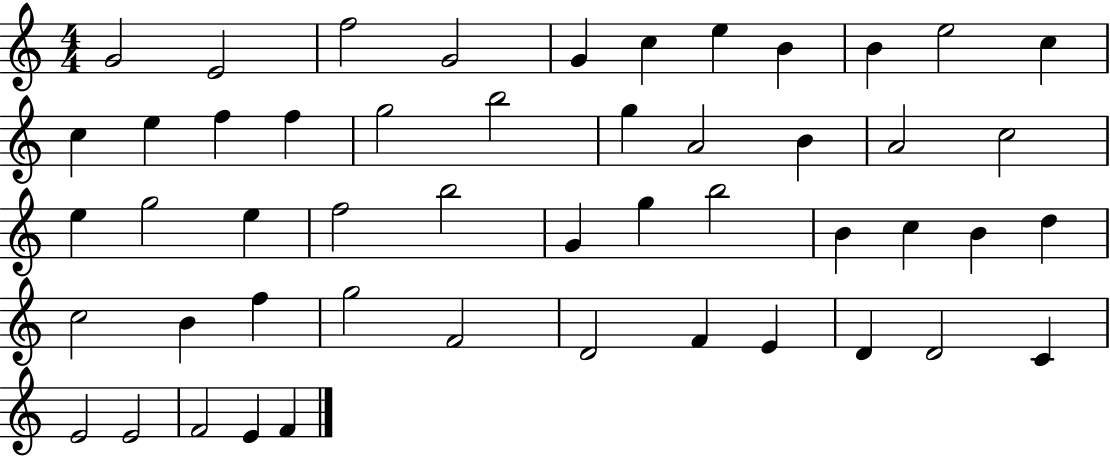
X:1
T:
M:4/4
L:1/8
K:C
G4 E4 | f4 G4 | G2 c2 e2 B2 | B2 e4 c2 |
c2 e2 f2 f2 | g4 b4 | g2 A4 B2 | A4 c4 |
e2 g4 e2 | f4 b4 | G2 g2 b4 | B2 c2 B2 d2 |
c4 B2 f2 | g4 F4 | D4 F2 E2 | D2 D4 C2 |
E4 E4 | F4 E2 F2 |]